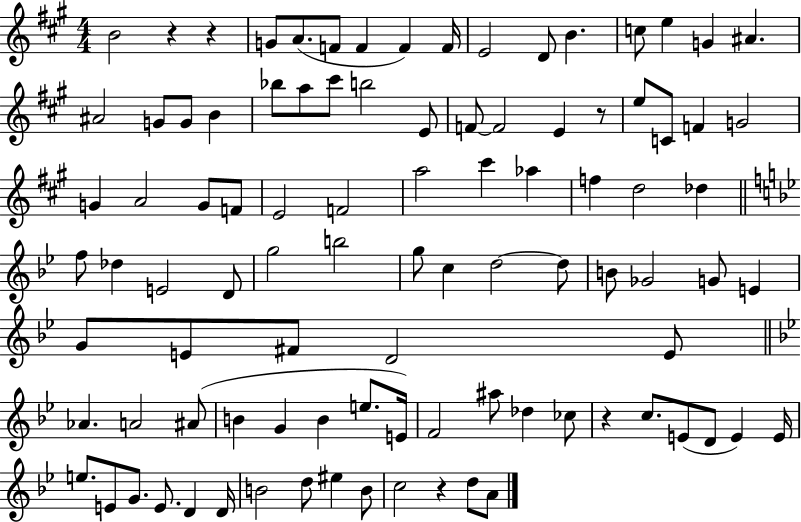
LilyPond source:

{
  \clef treble
  \numericTimeSignature
  \time 4/4
  \key a \major
  b'2 r4 r4 | g'8 a'8.( f'8 f'4 f'4) f'16 | e'2 d'8 b'4. | c''8 e''4 g'4 ais'4. | \break ais'2 g'8 g'8 b'4 | bes''8 a''8 cis'''8 b''2 e'8 | f'8~ f'2 e'4 r8 | e''8 c'8 f'4 g'2 | \break g'4 a'2 g'8 f'8 | e'2 f'2 | a''2 cis'''4 aes''4 | f''4 d''2 des''4 | \break \bar "||" \break \key bes \major f''8 des''4 e'2 d'8 | g''2 b''2 | g''8 c''4 d''2~ d''8 | b'8 ges'2 g'8 e'4 | \break g'8 e'8 fis'8 d'2 e'8 | \bar "||" \break \key bes \major aes'4. a'2 ais'8( | b'4 g'4 b'4 e''8. e'16) | f'2 ais''8 des''4 ces''8 | r4 c''8. e'8( d'8 e'4) e'16 | \break e''8. e'8 g'8. e'8. d'4 d'16 | b'2 d''8 eis''4 b'8 | c''2 r4 d''8 a'8 | \bar "|."
}